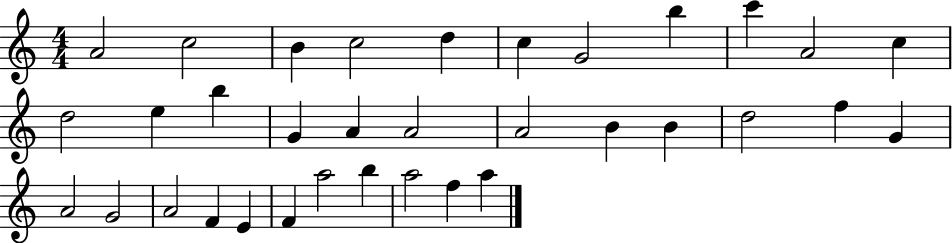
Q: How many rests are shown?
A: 0